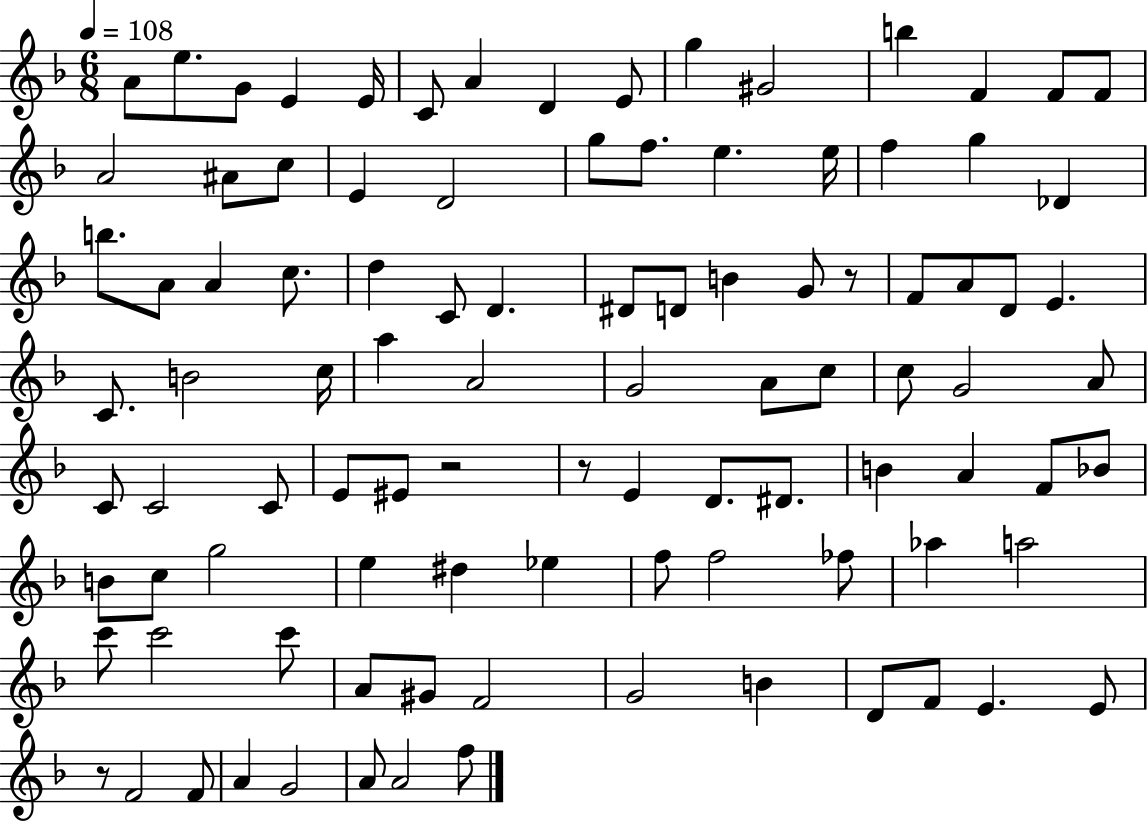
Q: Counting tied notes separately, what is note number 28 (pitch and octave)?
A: B5